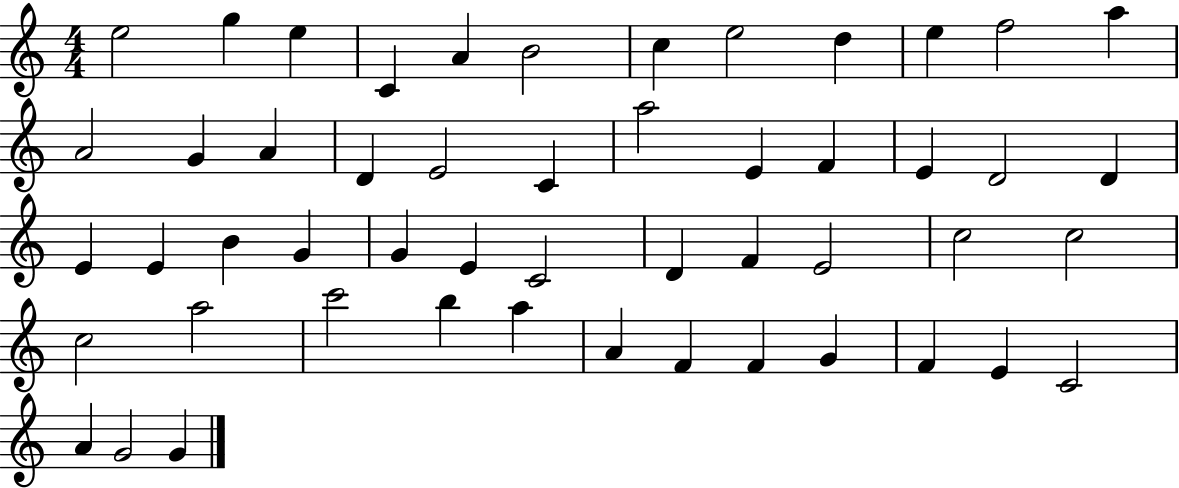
E5/h G5/q E5/q C4/q A4/q B4/h C5/q E5/h D5/q E5/q F5/h A5/q A4/h G4/q A4/q D4/q E4/h C4/q A5/h E4/q F4/q E4/q D4/h D4/q E4/q E4/q B4/q G4/q G4/q E4/q C4/h D4/q F4/q E4/h C5/h C5/h C5/h A5/h C6/h B5/q A5/q A4/q F4/q F4/q G4/q F4/q E4/q C4/h A4/q G4/h G4/q